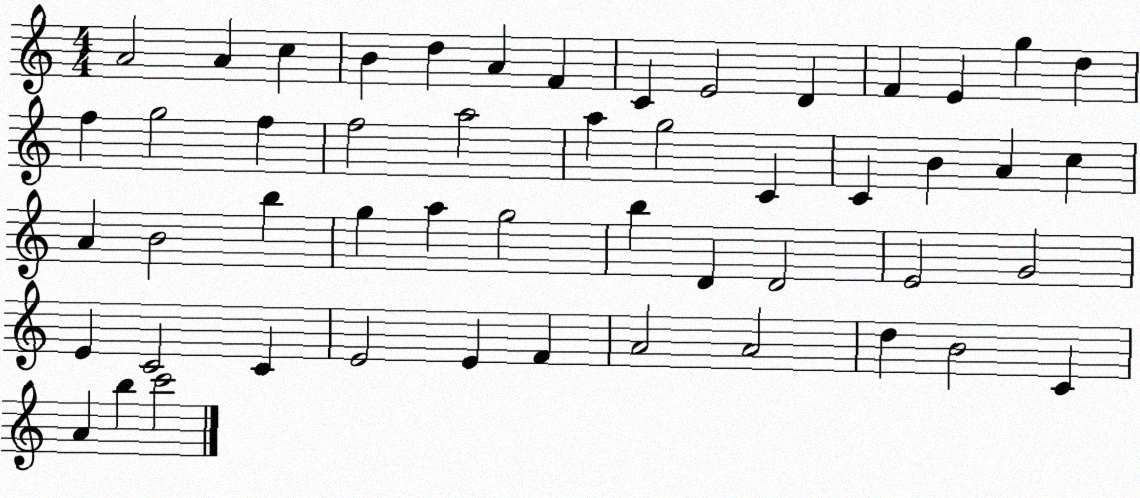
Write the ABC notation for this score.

X:1
T:
M:4/4
L:1/8
K:C
A4 A2 c2 | B2 d2 A2 F2 | C2 E4 D2 | F2 E2 g2 d2 |
f2 g4 f2 | f4 a4 | a2 g4 C2 | C2 B2 A2 c2 |
A2 B4 b2 | g2 a2 g4 | b2 D2 D4 | E4 G4 |
E2 C4 C2 | E4 E2 F2 | A4 A4 | d2 B4 C2 |
A2 b2 c'4 |]